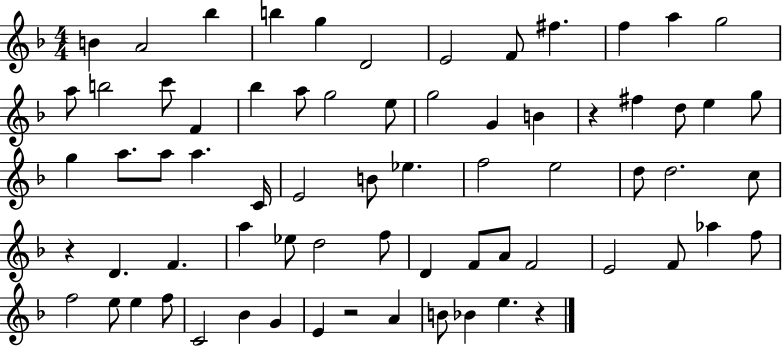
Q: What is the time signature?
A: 4/4